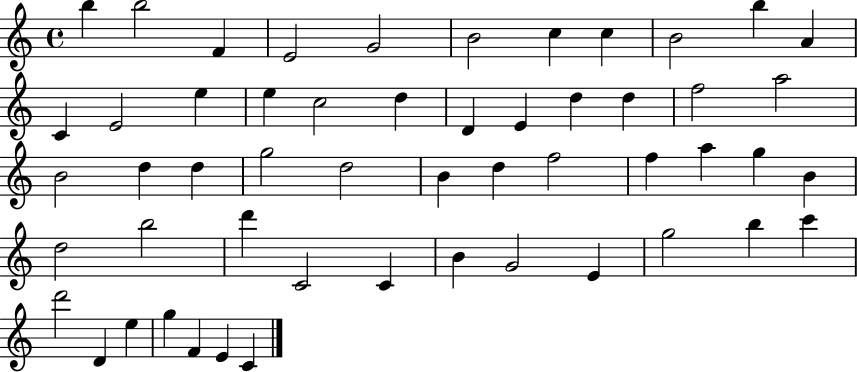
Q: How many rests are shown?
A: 0